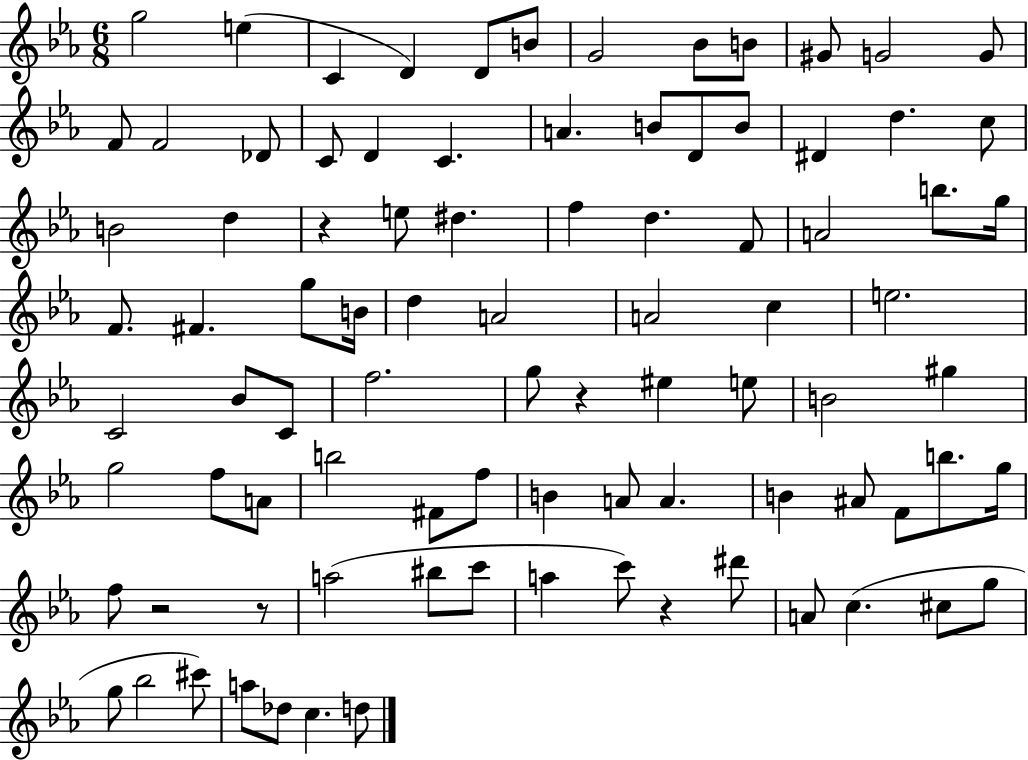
{
  \clef treble
  \numericTimeSignature
  \time 6/8
  \key ees \major
  g''2 e''4( | c'4 d'4) d'8 b'8 | g'2 bes'8 b'8 | gis'8 g'2 g'8 | \break f'8 f'2 des'8 | c'8 d'4 c'4. | a'4. b'8 d'8 b'8 | dis'4 d''4. c''8 | \break b'2 d''4 | r4 e''8 dis''4. | f''4 d''4. f'8 | a'2 b''8. g''16 | \break f'8. fis'4. g''8 b'16 | d''4 a'2 | a'2 c''4 | e''2. | \break c'2 bes'8 c'8 | f''2. | g''8 r4 eis''4 e''8 | b'2 gis''4 | \break g''2 f''8 a'8 | b''2 fis'8 f''8 | b'4 a'8 a'4. | b'4 ais'8 f'8 b''8. g''16 | \break f''8 r2 r8 | a''2( bis''8 c'''8 | a''4 c'''8) r4 dis'''8 | a'8 c''4.( cis''8 g''8 | \break g''8 bes''2 cis'''8) | a''8 des''8 c''4. d''8 | \bar "|."
}